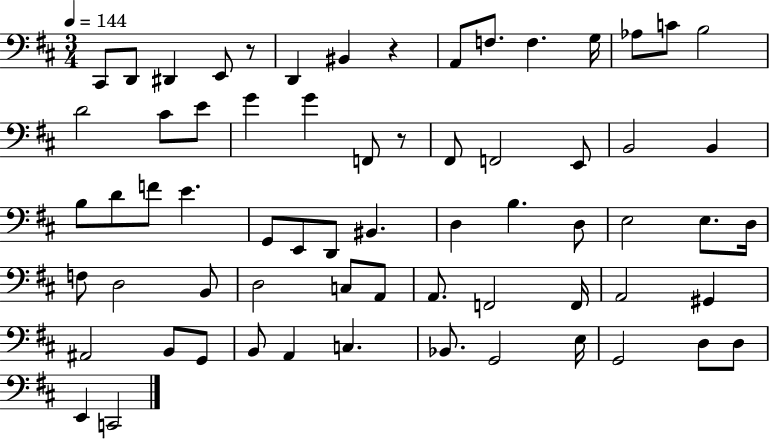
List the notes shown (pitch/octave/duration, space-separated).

C#2/e D2/e D#2/q E2/e R/e D2/q B#2/q R/q A2/e F3/e. F3/q. G3/s Ab3/e C4/e B3/h D4/h C#4/e E4/e G4/q G4/q F2/e R/e F#2/e F2/h E2/e B2/h B2/q B3/e D4/e F4/e E4/q. G2/e E2/e D2/e B#2/q. D3/q B3/q. D3/e E3/h E3/e. D3/s F3/e D3/h B2/e D3/h C3/e A2/e A2/e. F2/h F2/s A2/h G#2/q A#2/h B2/e G2/e B2/e A2/q C3/q. Bb2/e. G2/h E3/s G2/h D3/e D3/e E2/q C2/h